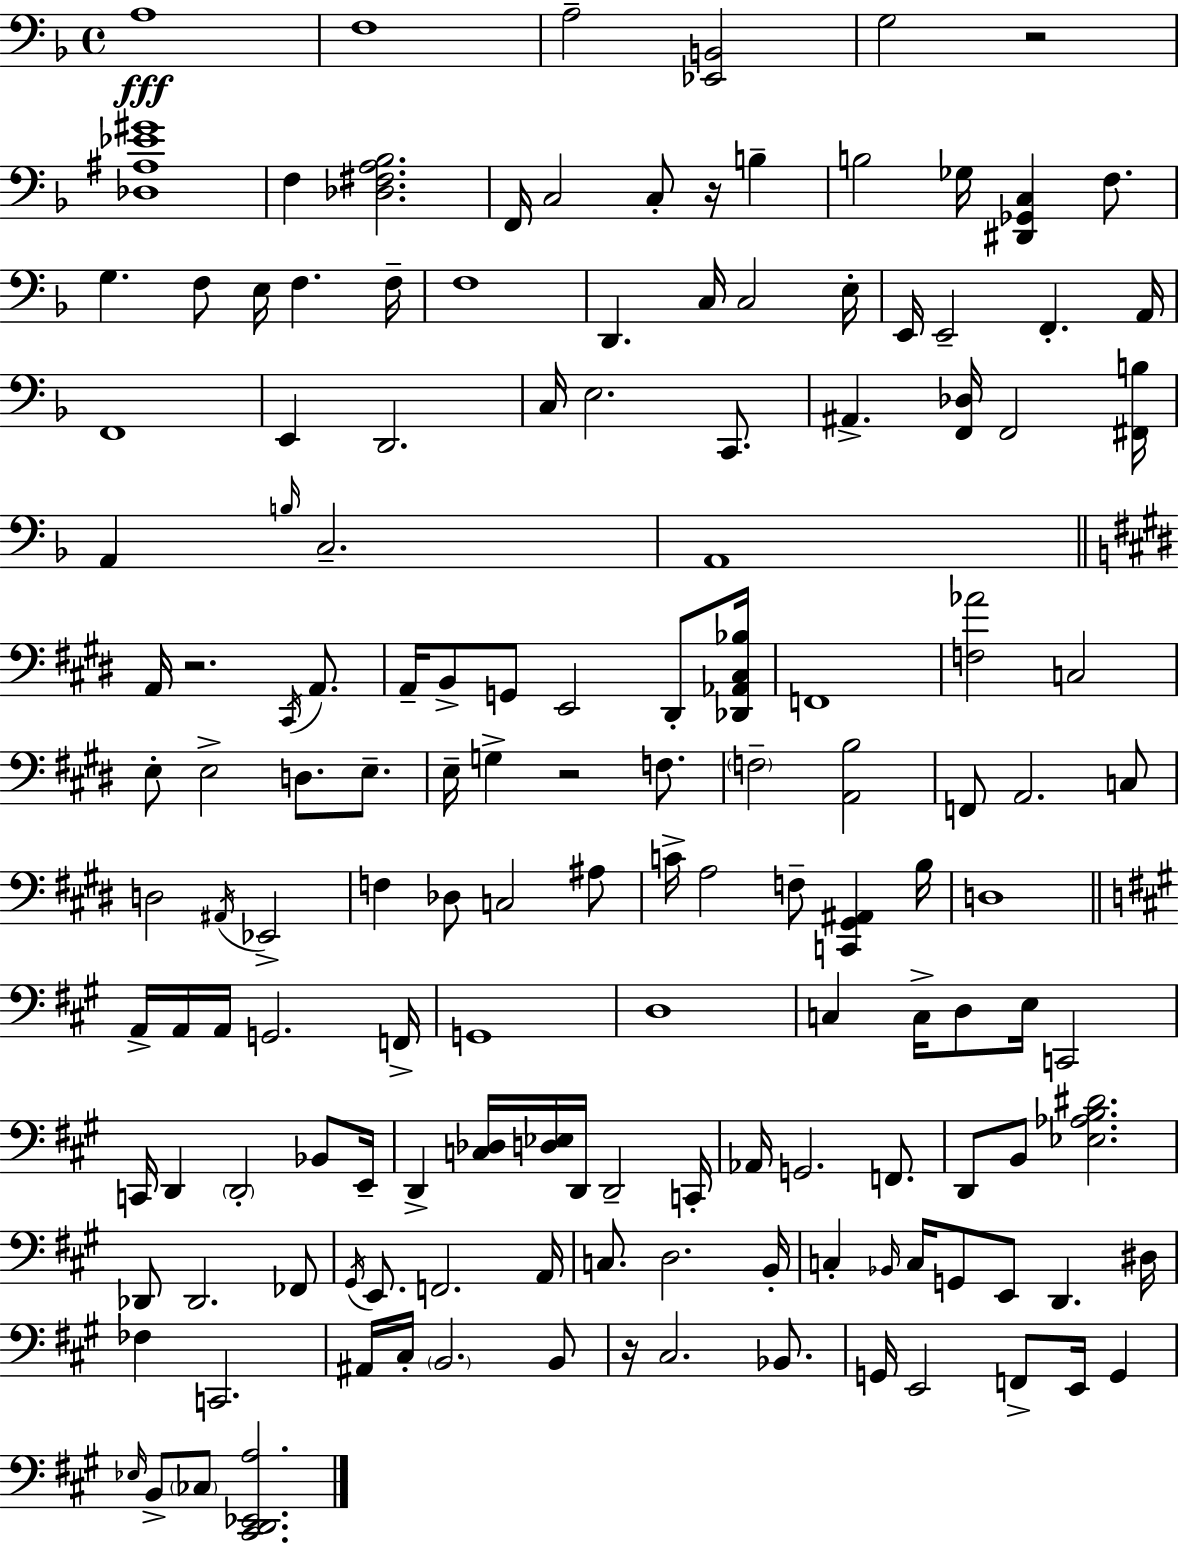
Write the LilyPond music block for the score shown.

{
  \clef bass
  \time 4/4
  \defaultTimeSignature
  \key f \major
  a1\fff | f1 | a2-- <ees, b,>2 | g2 r2 | \break <des ais ees' gis'>1 | f4 <des fis a bes>2. | f,16 c2 c8-. r16 b4-- | b2 ges16 <dis, ges, c>4 f8. | \break g4. f8 e16 f4. f16-- | f1 | d,4. c16 c2 e16-. | e,16 e,2-- f,4.-. a,16 | \break f,1 | e,4 d,2. | c16 e2. c,8. | ais,4.-> <f, des>16 f,2 <fis, b>16 | \break a,4 \grace { b16 } c2.-- | a,1 | \bar "||" \break \key e \major a,16 r2. \acciaccatura { cis,16 } a,8. | a,16-- b,8-> g,8 e,2 dis,8-. <des, aes, cis bes>16 | f,1 | <f aes'>2 c2 | \break e8-. e2-> d8. e8.-- | e16-- g4-> r2 f8. | \parenthesize f2-- <a, b>2 | f,8 a,2. c8 | \break d2 \acciaccatura { ais,16 } ees,2-> | f4 des8 c2 ais8 | c'16-> a2 f8-- <c, gis, ais,>4 b16 | d1 | \break \bar "||" \break \key a \major a,16-> a,16 a,16 g,2. f,16-> | g,1 | d1 | c4 c16-> d8 e16 c,2 | \break c,16 d,4 \parenthesize d,2-. bes,8 e,16-- | d,4-> <c des>16 <d ees>16 d,16 d,2-- c,16-. | aes,16 g,2. f,8. | d,8 b,8 <ees aes b dis'>2. | \break des,8 des,2. fes,8 | \acciaccatura { gis,16 } e,8. f,2. a,16 | c8. d2. b,16-. | c4-. \grace { bes,16 } c16 g,8 e,8 d,4. dis16 | \break fes4 c,2. | ais,16 cis16-. \parenthesize b,2. b,8 | r16 cis2. bes,8. | g,16 e,2 f,8-> e,16 g,4 | \break \grace { ees16 } b,8-> \parenthesize ces8 <cis, d, ees, a>2. | \bar "|."
}